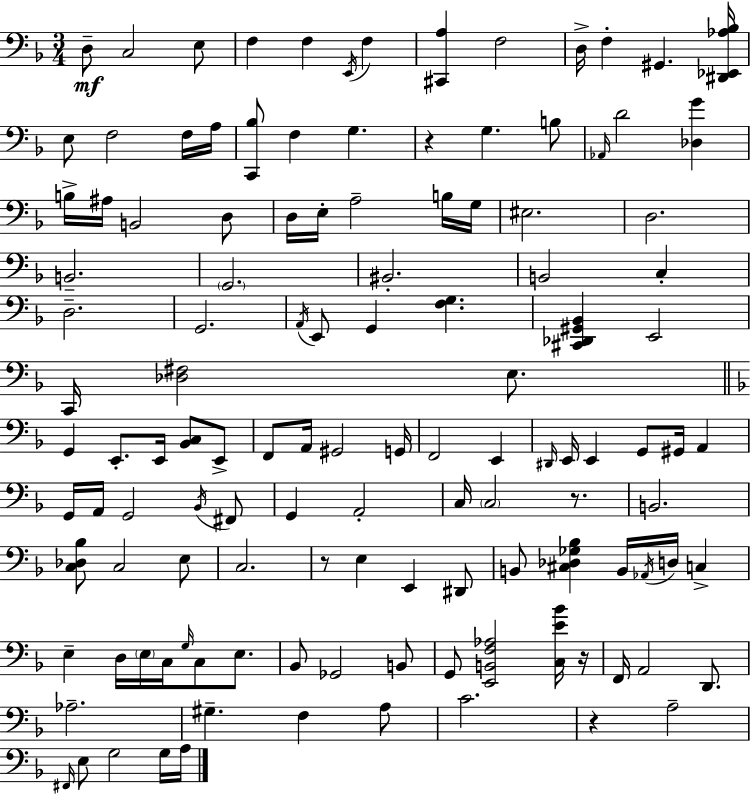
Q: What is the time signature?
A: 3/4